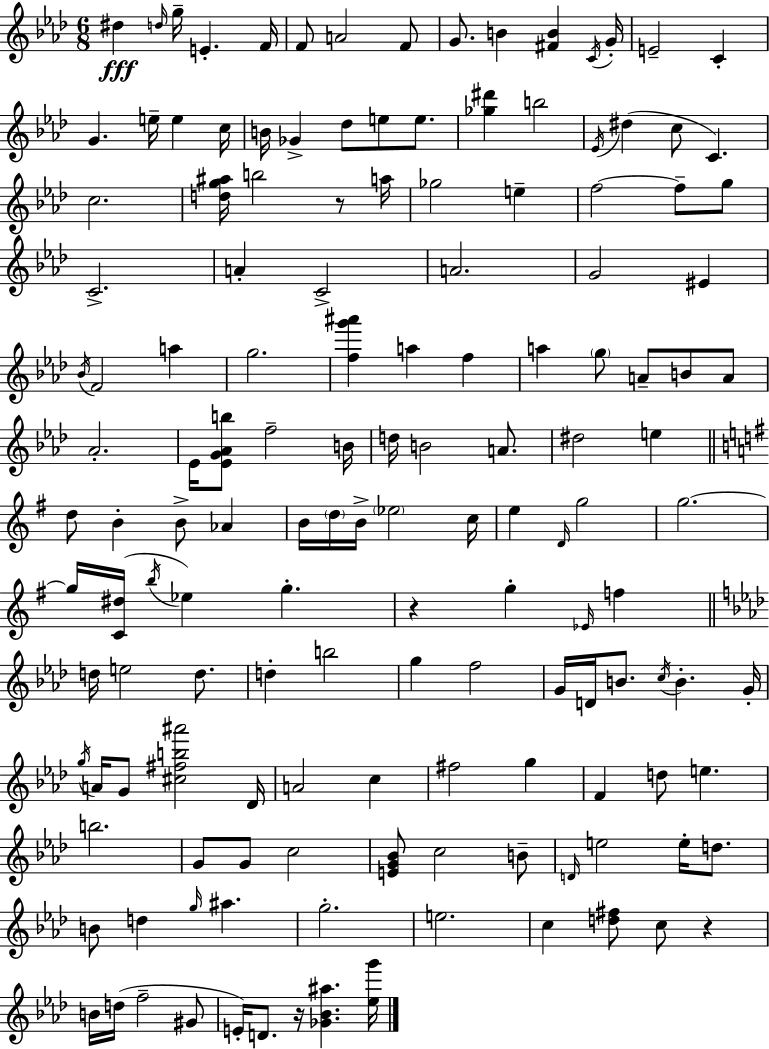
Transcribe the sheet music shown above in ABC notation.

X:1
T:
M:6/8
L:1/8
K:Fm
!fff!^d2 {=d/2} !tenuto!g/2 .=E3 F/2 | F =A4 F | G3/2 =B2 [^F=B]2 {/C/2} .G/2 | !tenuto!=E4 .C2 |
G3 !tenuto!=e/2 =e2 c/2 | =B/2 !accent!_G2 d =e =e3/2 | [_g^d']2 =b4 | {/E/2} (^d2 c C3) |
c6 | [=dg^a]/2 =b4 z =a/2 | _g4 !tenuto!=e2 | f4- !tenuto!f g |
!accent!C6 | .=A2 !accent!C4 | =A6 | G4 ^E2 |
{/B/2} F4 =a2 | g6 | [fg'^a']2 =a2 f2 | =a2 g !tenuto!=A =B =A |
.A6 | E/2 [EGA=b] !tenuto!f4 =B/2 | =d/2 =B4 =A3/2 | ^d4 =e2 ||
K:G
d .B2 !accent!B _A2 | B/2 d/2 !accent!B/2 _e4 c/2 | e2 {D/2} g4 | g6- |
g/2 ([C^d]/2 {/b/2} _e2) .g3 | z2 .g2 {_E/2} =f2 ||
K:Fm
=d/2 =e4 =d3/2 | .=d2 =b4 | g2 f4 | G/2 =D/2 =B3/2 {/c/2} .=B3 .G/2 |
{/g/2} =A/2 G [^c^f=b^a']4 D/2 | =A4 c2 | ^f4 g2 | F2 =d =e3 |
=b6 | G G c4 | [=EGB] c4 !tenuto!=B | {=D/2} =e4 .=e/2 =d3/2 |
=B =d2 {g/2} ^a3 | .g6 | =e6 | c2 [=d^f] c z2 |
=B/2 (=d/2 !tenuto!f4 ^G | .=E/2) =D3/2 z/2 [_GB^a]3 [_e=g']/2 |]